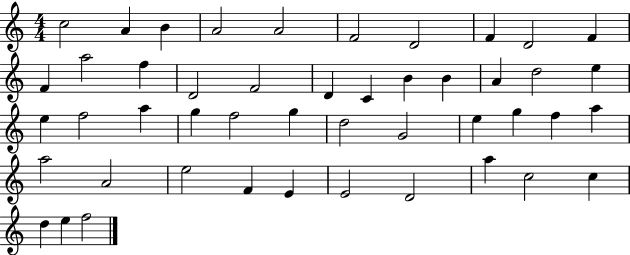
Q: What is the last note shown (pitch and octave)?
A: F5